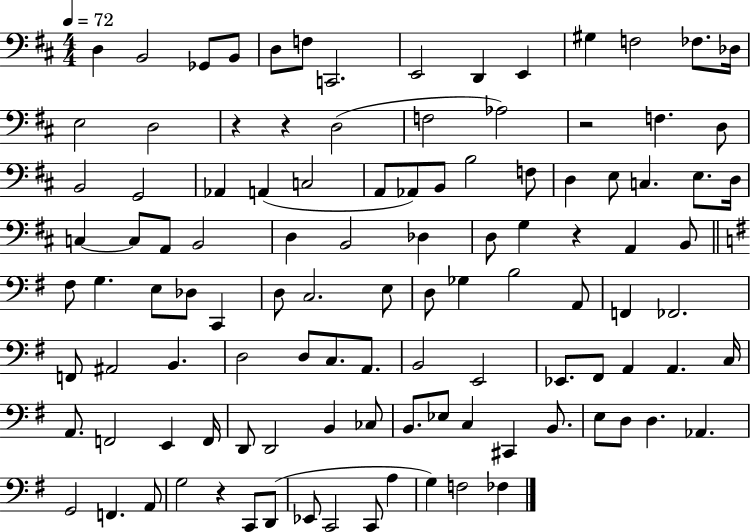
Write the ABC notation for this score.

X:1
T:
M:4/4
L:1/8
Q:1/4=72
K:D clef=bass
D,2 B,,4 _G,, B,, | D, =F, =C,,6 | E,,4 D,,2 E,,2 | ^G,2 =F,4 _F,3/2 _D,/2 |
E,4 D,4 | z2 z2 (D,4 | =F,4 _A,4) | z4 =F,3 D, |
B,,4 G,,4 | _A,,2 (=A,,2 =C,4 | A,, _A,,) B,, B,4 =F, | D,2 E, =C,3 E,3/2 D,/2 |
=C,2- =C, A,, B,,4 | D,2 B,,4 _D,2 | D, G,2 z2 A,,2 B,, ||
K:G clef=bass
F, G,3 E, _D, C,,2 | D, C,6 E, | D, _G,2 B,4 A,, | =F,,2 _F,,6 |
=F,, ^A,,4 B,,3 | D,4 D, C,3/2 A,,3/2 | B,,4 E,,4 | _E,,3/2 F,, A,,2 A,,3 C,/2 |
A,,3/2 =F,,4 E,,2 =F,,/2 | D,, D,,4 B,,2 _C, | B,,3/2 _E, C,2 ^C,,2 B,,3/2 | E, D, D,3 _A,,3 |
G,,4 =F,,3 A,, | G,4 z2 C,, (D,, | _E,, C,,4 C,, A,2 | G,2) =F,4 _F,2 |]